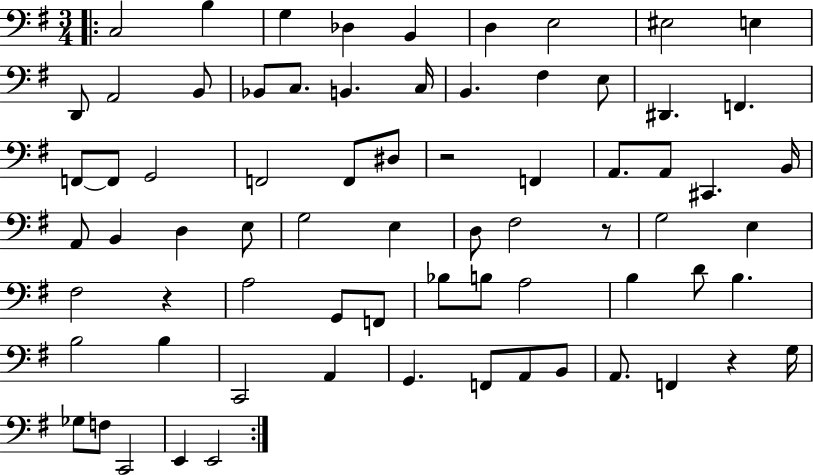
C3/h B3/q G3/q Db3/q B2/q D3/q E3/h E#3/h E3/q D2/e A2/h B2/e Bb2/e C3/e. B2/q. C3/s B2/q. F#3/q E3/e D#2/q. F2/q. F2/e F2/e G2/h F2/h F2/e D#3/e R/h F2/q A2/e. A2/e C#2/q. B2/s A2/e B2/q D3/q E3/e G3/h E3/q D3/e F#3/h R/e G3/h E3/q F#3/h R/q A3/h G2/e F2/e Bb3/e B3/e A3/h B3/q D4/e B3/q. B3/h B3/q C2/h A2/q G2/q. F2/e A2/e B2/e A2/e. F2/q R/q G3/s Gb3/e F3/e C2/h E2/q E2/h